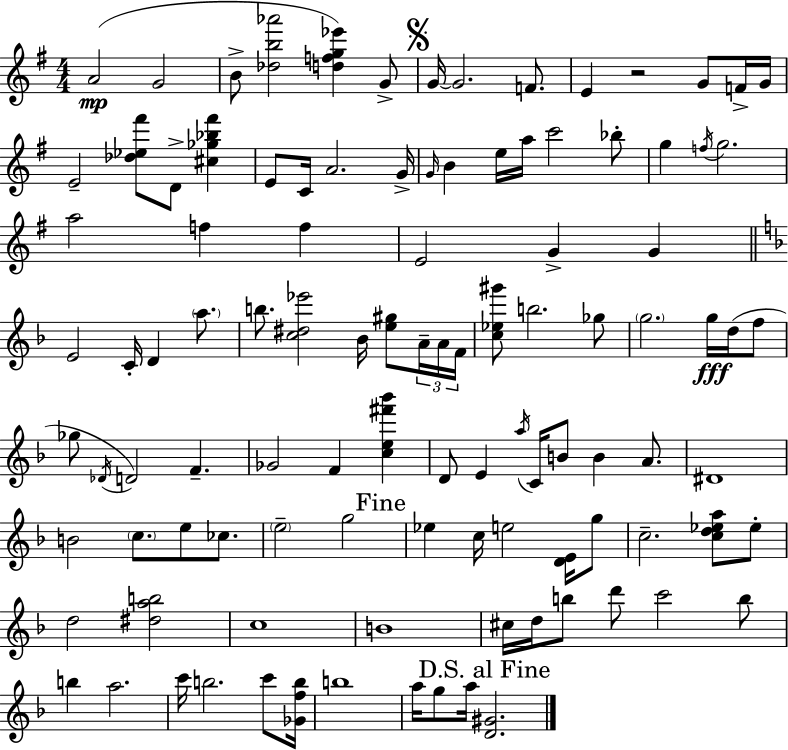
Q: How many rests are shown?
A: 1